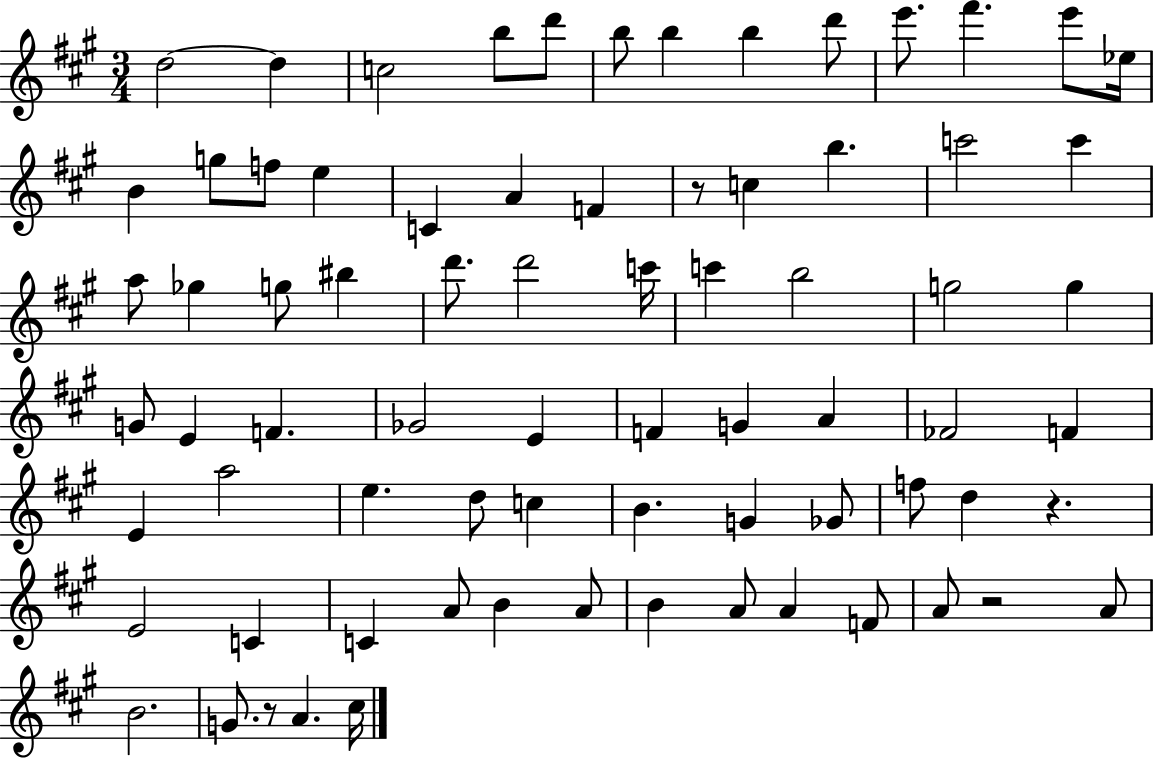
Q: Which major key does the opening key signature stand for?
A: A major